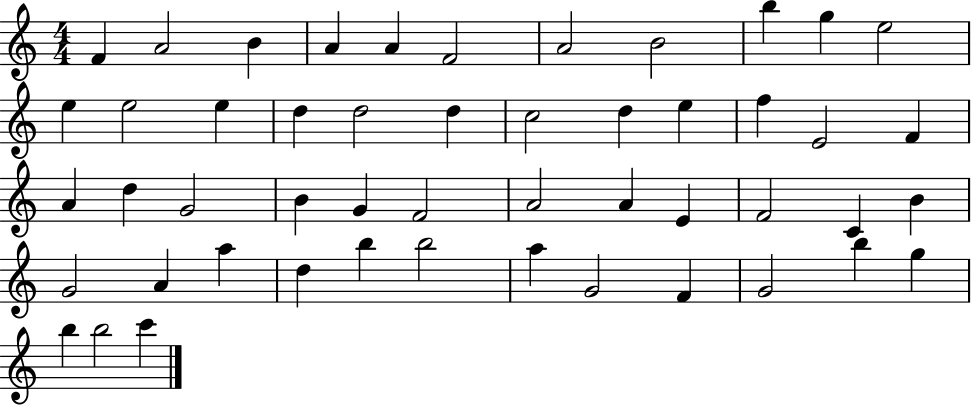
X:1
T:
M:4/4
L:1/8
K:C
F2 A4 B2 | A2 A2 F4 | A4 B4 | b2 g2 e4 |
e2 e4 e2 | d2 d4 d2 | c4 d2 e2 | f2 E4 F2 |
A2 d2 G4 | B2 G2 F4 | A4 A2 E2 | F4 C2 B2 |
G4 A2 a2 | d2 b2 b4 | a2 G4 F2 | G4 b2 g2 |
b2 b4 c'2 |]